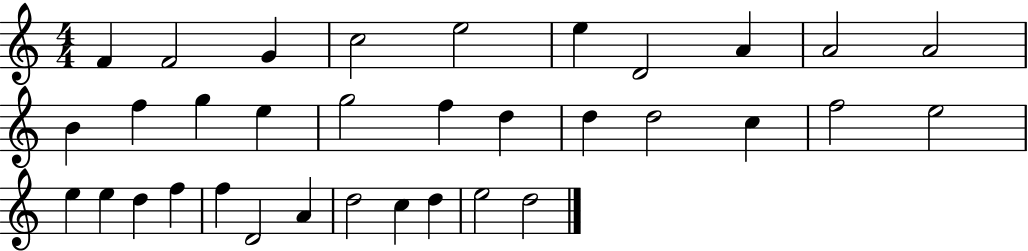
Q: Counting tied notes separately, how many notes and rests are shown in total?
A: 34